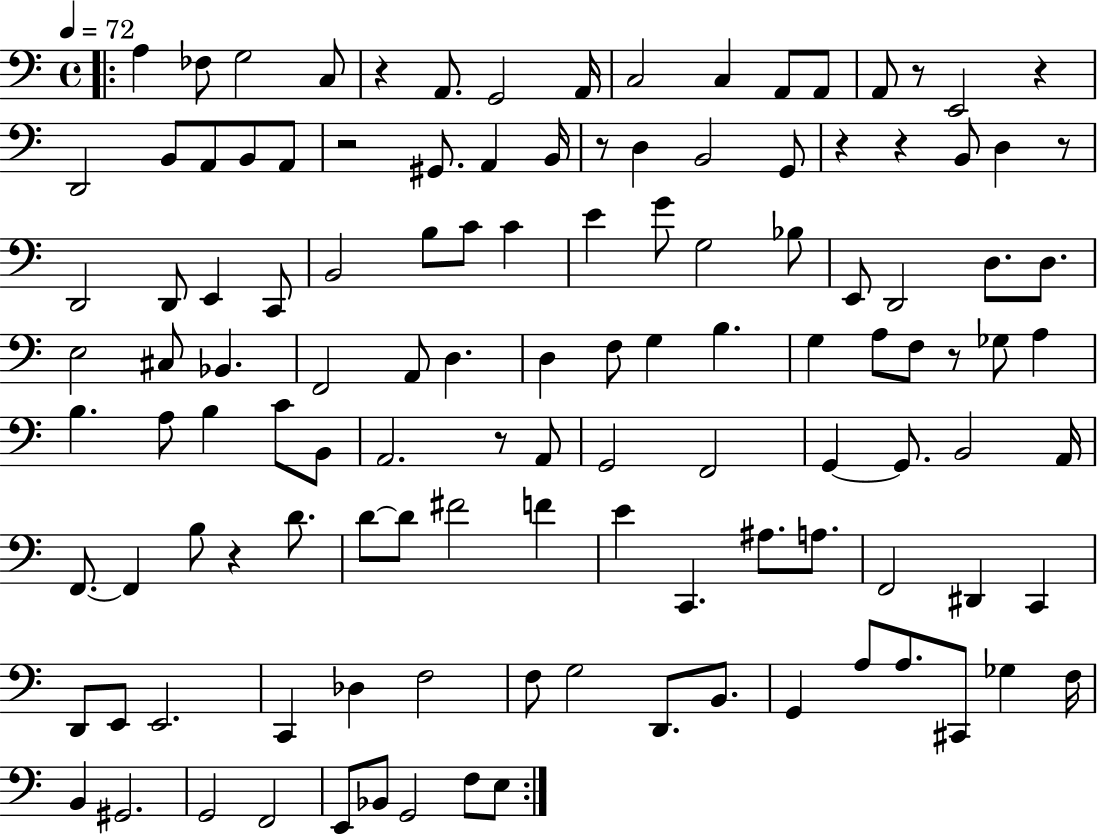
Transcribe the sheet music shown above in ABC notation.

X:1
T:
M:C
L:1/8
Q:1/4=72
K:C clef=bass
|: A,2 _F, G,4 C, | z2 A,,3/2 G,,4 A,,/2 | C,4 C,2 A,, A,, | A,, z E,,4 z2 |
D,,4 B,, A,, B,, A,, | z4 ^G,,3/2 A,,2 B,,/2 | z D,2 B,,4 G,, | z2 z2 B,, D,2 z |
D,,4 D,, E,,2 C,, | B,,4 B, C C2 | E2 G G,4 _B, | E,, D,,4 D,3/2 D,3/2 |
E,4 ^C, _B,,3 | F,,4 A,, D,3 | D,2 F, G,2 B,3 | G,2 A, F, z _G, A,2 |
B,3 A, B,2 C B,, | A,,6 z A,, | G,,4 F,,4 | G,,2- G,,3/2 B,,4 A,,/2 |
F,,3/2- F,,2 B, z2 D3/2 | D- D ^F4 =F2 | E2 C,,3 ^A,3/2 =A,3/2 | F,,4 ^D,,2 C,,2 |
D,, E,, E,,6 | C,,2 _D,2 F,4 | F, G,4 D,,3/2 B,,3/2 | G,,2 A, A,3/2 ^C,, _G,2 F,/2 |
B,,2 ^G,,6 | G,,4 F,,4 | E,, _B,, G,,4 F, E, :|